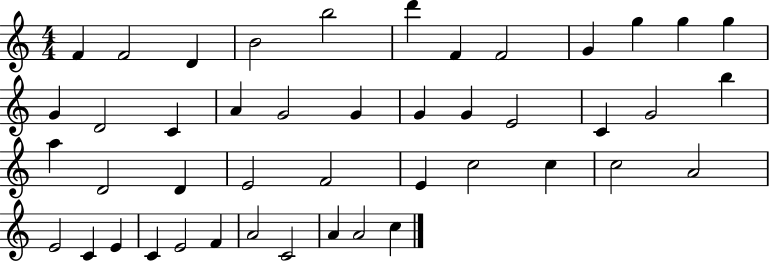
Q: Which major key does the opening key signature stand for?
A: C major